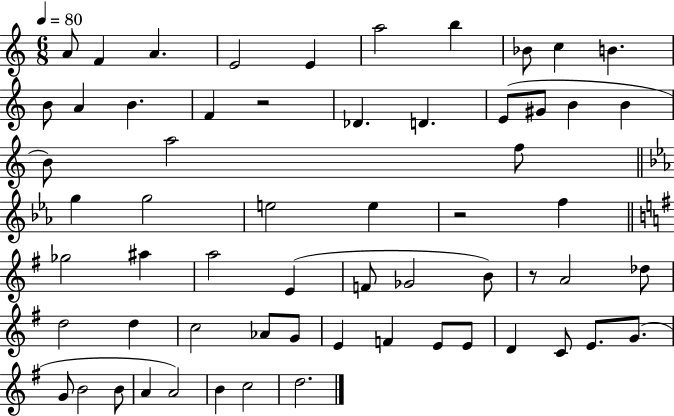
{
  \clef treble
  \numericTimeSignature
  \time 6/8
  \key c \major
  \tempo 4 = 80
  a'8 f'4 a'4. | e'2 e'4 | a''2 b''4 | bes'8 c''4 b'4. | \break b'8 a'4 b'4. | f'4 r2 | des'4. d'4. | e'8( gis'8 b'4 b'4 | \break b'8) a''2 f''8 | \bar "||" \break \key ees \major g''4 g''2 | e''2 e''4 | r2 f''4 | \bar "||" \break \key g \major ges''2 ais''4 | a''2 e'4( | f'8 ges'2 b'8) | r8 a'2 des''8 | \break d''2 d''4 | c''2 aes'8 g'8 | e'4 f'4 e'8 e'8 | d'4 c'8 e'8. g'8.( | \break g'8 b'2 b'8 | a'4 a'2) | b'4 c''2 | d''2. | \break \bar "|."
}